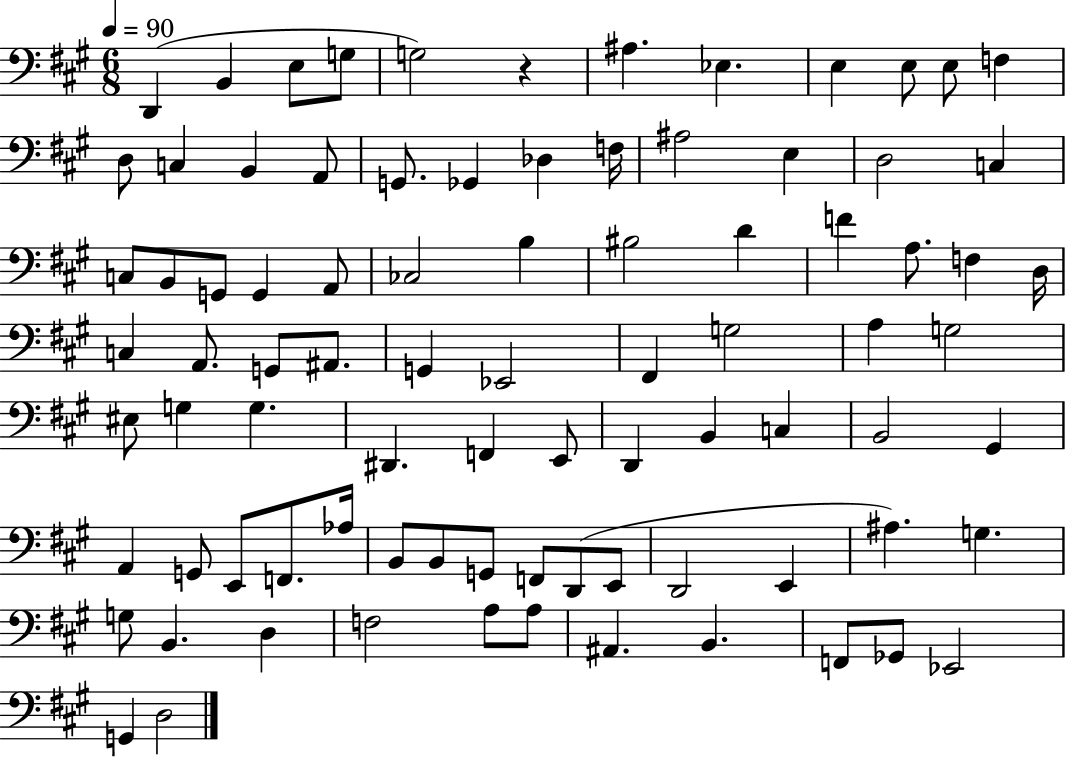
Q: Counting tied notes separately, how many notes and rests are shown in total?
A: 86